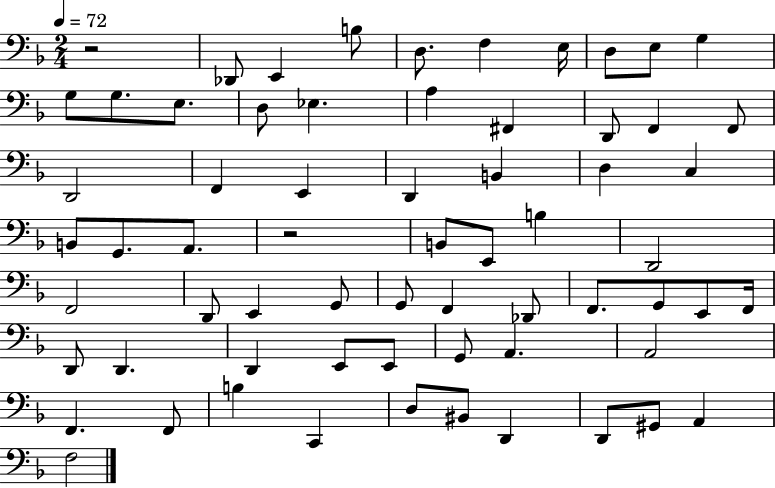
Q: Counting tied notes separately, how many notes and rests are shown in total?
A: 65